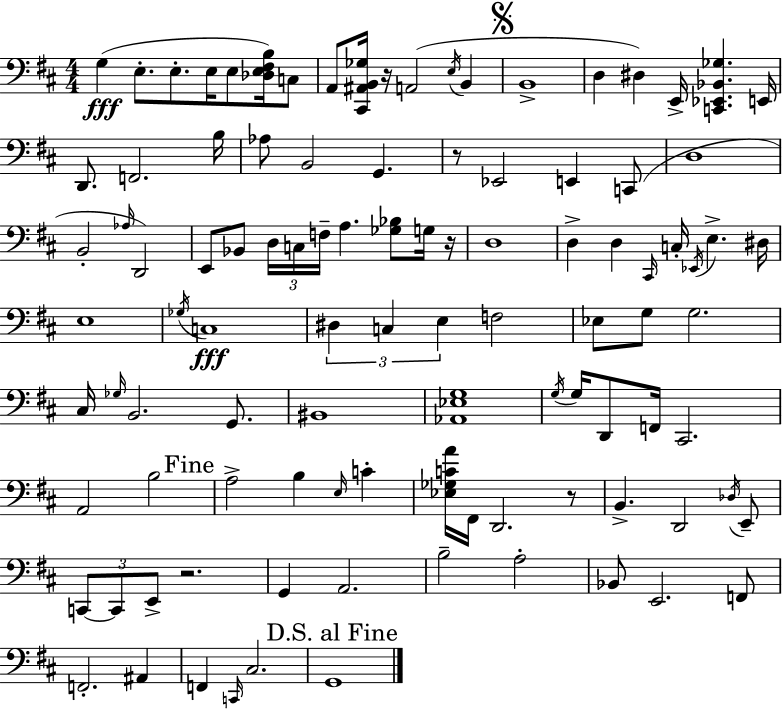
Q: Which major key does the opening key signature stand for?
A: D major